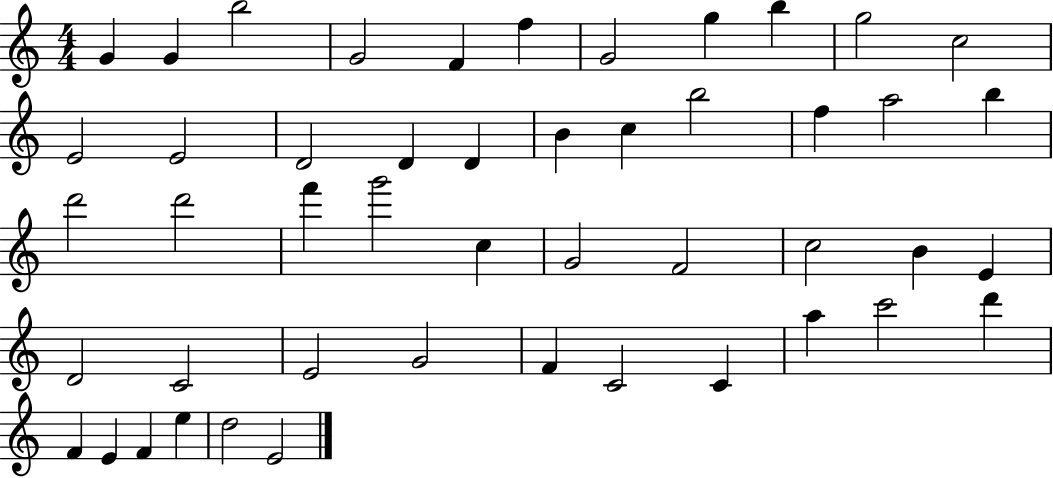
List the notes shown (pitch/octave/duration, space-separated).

G4/q G4/q B5/h G4/h F4/q F5/q G4/h G5/q B5/q G5/h C5/h E4/h E4/h D4/h D4/q D4/q B4/q C5/q B5/h F5/q A5/h B5/q D6/h D6/h F6/q G6/h C5/q G4/h F4/h C5/h B4/q E4/q D4/h C4/h E4/h G4/h F4/q C4/h C4/q A5/q C6/h D6/q F4/q E4/q F4/q E5/q D5/h E4/h